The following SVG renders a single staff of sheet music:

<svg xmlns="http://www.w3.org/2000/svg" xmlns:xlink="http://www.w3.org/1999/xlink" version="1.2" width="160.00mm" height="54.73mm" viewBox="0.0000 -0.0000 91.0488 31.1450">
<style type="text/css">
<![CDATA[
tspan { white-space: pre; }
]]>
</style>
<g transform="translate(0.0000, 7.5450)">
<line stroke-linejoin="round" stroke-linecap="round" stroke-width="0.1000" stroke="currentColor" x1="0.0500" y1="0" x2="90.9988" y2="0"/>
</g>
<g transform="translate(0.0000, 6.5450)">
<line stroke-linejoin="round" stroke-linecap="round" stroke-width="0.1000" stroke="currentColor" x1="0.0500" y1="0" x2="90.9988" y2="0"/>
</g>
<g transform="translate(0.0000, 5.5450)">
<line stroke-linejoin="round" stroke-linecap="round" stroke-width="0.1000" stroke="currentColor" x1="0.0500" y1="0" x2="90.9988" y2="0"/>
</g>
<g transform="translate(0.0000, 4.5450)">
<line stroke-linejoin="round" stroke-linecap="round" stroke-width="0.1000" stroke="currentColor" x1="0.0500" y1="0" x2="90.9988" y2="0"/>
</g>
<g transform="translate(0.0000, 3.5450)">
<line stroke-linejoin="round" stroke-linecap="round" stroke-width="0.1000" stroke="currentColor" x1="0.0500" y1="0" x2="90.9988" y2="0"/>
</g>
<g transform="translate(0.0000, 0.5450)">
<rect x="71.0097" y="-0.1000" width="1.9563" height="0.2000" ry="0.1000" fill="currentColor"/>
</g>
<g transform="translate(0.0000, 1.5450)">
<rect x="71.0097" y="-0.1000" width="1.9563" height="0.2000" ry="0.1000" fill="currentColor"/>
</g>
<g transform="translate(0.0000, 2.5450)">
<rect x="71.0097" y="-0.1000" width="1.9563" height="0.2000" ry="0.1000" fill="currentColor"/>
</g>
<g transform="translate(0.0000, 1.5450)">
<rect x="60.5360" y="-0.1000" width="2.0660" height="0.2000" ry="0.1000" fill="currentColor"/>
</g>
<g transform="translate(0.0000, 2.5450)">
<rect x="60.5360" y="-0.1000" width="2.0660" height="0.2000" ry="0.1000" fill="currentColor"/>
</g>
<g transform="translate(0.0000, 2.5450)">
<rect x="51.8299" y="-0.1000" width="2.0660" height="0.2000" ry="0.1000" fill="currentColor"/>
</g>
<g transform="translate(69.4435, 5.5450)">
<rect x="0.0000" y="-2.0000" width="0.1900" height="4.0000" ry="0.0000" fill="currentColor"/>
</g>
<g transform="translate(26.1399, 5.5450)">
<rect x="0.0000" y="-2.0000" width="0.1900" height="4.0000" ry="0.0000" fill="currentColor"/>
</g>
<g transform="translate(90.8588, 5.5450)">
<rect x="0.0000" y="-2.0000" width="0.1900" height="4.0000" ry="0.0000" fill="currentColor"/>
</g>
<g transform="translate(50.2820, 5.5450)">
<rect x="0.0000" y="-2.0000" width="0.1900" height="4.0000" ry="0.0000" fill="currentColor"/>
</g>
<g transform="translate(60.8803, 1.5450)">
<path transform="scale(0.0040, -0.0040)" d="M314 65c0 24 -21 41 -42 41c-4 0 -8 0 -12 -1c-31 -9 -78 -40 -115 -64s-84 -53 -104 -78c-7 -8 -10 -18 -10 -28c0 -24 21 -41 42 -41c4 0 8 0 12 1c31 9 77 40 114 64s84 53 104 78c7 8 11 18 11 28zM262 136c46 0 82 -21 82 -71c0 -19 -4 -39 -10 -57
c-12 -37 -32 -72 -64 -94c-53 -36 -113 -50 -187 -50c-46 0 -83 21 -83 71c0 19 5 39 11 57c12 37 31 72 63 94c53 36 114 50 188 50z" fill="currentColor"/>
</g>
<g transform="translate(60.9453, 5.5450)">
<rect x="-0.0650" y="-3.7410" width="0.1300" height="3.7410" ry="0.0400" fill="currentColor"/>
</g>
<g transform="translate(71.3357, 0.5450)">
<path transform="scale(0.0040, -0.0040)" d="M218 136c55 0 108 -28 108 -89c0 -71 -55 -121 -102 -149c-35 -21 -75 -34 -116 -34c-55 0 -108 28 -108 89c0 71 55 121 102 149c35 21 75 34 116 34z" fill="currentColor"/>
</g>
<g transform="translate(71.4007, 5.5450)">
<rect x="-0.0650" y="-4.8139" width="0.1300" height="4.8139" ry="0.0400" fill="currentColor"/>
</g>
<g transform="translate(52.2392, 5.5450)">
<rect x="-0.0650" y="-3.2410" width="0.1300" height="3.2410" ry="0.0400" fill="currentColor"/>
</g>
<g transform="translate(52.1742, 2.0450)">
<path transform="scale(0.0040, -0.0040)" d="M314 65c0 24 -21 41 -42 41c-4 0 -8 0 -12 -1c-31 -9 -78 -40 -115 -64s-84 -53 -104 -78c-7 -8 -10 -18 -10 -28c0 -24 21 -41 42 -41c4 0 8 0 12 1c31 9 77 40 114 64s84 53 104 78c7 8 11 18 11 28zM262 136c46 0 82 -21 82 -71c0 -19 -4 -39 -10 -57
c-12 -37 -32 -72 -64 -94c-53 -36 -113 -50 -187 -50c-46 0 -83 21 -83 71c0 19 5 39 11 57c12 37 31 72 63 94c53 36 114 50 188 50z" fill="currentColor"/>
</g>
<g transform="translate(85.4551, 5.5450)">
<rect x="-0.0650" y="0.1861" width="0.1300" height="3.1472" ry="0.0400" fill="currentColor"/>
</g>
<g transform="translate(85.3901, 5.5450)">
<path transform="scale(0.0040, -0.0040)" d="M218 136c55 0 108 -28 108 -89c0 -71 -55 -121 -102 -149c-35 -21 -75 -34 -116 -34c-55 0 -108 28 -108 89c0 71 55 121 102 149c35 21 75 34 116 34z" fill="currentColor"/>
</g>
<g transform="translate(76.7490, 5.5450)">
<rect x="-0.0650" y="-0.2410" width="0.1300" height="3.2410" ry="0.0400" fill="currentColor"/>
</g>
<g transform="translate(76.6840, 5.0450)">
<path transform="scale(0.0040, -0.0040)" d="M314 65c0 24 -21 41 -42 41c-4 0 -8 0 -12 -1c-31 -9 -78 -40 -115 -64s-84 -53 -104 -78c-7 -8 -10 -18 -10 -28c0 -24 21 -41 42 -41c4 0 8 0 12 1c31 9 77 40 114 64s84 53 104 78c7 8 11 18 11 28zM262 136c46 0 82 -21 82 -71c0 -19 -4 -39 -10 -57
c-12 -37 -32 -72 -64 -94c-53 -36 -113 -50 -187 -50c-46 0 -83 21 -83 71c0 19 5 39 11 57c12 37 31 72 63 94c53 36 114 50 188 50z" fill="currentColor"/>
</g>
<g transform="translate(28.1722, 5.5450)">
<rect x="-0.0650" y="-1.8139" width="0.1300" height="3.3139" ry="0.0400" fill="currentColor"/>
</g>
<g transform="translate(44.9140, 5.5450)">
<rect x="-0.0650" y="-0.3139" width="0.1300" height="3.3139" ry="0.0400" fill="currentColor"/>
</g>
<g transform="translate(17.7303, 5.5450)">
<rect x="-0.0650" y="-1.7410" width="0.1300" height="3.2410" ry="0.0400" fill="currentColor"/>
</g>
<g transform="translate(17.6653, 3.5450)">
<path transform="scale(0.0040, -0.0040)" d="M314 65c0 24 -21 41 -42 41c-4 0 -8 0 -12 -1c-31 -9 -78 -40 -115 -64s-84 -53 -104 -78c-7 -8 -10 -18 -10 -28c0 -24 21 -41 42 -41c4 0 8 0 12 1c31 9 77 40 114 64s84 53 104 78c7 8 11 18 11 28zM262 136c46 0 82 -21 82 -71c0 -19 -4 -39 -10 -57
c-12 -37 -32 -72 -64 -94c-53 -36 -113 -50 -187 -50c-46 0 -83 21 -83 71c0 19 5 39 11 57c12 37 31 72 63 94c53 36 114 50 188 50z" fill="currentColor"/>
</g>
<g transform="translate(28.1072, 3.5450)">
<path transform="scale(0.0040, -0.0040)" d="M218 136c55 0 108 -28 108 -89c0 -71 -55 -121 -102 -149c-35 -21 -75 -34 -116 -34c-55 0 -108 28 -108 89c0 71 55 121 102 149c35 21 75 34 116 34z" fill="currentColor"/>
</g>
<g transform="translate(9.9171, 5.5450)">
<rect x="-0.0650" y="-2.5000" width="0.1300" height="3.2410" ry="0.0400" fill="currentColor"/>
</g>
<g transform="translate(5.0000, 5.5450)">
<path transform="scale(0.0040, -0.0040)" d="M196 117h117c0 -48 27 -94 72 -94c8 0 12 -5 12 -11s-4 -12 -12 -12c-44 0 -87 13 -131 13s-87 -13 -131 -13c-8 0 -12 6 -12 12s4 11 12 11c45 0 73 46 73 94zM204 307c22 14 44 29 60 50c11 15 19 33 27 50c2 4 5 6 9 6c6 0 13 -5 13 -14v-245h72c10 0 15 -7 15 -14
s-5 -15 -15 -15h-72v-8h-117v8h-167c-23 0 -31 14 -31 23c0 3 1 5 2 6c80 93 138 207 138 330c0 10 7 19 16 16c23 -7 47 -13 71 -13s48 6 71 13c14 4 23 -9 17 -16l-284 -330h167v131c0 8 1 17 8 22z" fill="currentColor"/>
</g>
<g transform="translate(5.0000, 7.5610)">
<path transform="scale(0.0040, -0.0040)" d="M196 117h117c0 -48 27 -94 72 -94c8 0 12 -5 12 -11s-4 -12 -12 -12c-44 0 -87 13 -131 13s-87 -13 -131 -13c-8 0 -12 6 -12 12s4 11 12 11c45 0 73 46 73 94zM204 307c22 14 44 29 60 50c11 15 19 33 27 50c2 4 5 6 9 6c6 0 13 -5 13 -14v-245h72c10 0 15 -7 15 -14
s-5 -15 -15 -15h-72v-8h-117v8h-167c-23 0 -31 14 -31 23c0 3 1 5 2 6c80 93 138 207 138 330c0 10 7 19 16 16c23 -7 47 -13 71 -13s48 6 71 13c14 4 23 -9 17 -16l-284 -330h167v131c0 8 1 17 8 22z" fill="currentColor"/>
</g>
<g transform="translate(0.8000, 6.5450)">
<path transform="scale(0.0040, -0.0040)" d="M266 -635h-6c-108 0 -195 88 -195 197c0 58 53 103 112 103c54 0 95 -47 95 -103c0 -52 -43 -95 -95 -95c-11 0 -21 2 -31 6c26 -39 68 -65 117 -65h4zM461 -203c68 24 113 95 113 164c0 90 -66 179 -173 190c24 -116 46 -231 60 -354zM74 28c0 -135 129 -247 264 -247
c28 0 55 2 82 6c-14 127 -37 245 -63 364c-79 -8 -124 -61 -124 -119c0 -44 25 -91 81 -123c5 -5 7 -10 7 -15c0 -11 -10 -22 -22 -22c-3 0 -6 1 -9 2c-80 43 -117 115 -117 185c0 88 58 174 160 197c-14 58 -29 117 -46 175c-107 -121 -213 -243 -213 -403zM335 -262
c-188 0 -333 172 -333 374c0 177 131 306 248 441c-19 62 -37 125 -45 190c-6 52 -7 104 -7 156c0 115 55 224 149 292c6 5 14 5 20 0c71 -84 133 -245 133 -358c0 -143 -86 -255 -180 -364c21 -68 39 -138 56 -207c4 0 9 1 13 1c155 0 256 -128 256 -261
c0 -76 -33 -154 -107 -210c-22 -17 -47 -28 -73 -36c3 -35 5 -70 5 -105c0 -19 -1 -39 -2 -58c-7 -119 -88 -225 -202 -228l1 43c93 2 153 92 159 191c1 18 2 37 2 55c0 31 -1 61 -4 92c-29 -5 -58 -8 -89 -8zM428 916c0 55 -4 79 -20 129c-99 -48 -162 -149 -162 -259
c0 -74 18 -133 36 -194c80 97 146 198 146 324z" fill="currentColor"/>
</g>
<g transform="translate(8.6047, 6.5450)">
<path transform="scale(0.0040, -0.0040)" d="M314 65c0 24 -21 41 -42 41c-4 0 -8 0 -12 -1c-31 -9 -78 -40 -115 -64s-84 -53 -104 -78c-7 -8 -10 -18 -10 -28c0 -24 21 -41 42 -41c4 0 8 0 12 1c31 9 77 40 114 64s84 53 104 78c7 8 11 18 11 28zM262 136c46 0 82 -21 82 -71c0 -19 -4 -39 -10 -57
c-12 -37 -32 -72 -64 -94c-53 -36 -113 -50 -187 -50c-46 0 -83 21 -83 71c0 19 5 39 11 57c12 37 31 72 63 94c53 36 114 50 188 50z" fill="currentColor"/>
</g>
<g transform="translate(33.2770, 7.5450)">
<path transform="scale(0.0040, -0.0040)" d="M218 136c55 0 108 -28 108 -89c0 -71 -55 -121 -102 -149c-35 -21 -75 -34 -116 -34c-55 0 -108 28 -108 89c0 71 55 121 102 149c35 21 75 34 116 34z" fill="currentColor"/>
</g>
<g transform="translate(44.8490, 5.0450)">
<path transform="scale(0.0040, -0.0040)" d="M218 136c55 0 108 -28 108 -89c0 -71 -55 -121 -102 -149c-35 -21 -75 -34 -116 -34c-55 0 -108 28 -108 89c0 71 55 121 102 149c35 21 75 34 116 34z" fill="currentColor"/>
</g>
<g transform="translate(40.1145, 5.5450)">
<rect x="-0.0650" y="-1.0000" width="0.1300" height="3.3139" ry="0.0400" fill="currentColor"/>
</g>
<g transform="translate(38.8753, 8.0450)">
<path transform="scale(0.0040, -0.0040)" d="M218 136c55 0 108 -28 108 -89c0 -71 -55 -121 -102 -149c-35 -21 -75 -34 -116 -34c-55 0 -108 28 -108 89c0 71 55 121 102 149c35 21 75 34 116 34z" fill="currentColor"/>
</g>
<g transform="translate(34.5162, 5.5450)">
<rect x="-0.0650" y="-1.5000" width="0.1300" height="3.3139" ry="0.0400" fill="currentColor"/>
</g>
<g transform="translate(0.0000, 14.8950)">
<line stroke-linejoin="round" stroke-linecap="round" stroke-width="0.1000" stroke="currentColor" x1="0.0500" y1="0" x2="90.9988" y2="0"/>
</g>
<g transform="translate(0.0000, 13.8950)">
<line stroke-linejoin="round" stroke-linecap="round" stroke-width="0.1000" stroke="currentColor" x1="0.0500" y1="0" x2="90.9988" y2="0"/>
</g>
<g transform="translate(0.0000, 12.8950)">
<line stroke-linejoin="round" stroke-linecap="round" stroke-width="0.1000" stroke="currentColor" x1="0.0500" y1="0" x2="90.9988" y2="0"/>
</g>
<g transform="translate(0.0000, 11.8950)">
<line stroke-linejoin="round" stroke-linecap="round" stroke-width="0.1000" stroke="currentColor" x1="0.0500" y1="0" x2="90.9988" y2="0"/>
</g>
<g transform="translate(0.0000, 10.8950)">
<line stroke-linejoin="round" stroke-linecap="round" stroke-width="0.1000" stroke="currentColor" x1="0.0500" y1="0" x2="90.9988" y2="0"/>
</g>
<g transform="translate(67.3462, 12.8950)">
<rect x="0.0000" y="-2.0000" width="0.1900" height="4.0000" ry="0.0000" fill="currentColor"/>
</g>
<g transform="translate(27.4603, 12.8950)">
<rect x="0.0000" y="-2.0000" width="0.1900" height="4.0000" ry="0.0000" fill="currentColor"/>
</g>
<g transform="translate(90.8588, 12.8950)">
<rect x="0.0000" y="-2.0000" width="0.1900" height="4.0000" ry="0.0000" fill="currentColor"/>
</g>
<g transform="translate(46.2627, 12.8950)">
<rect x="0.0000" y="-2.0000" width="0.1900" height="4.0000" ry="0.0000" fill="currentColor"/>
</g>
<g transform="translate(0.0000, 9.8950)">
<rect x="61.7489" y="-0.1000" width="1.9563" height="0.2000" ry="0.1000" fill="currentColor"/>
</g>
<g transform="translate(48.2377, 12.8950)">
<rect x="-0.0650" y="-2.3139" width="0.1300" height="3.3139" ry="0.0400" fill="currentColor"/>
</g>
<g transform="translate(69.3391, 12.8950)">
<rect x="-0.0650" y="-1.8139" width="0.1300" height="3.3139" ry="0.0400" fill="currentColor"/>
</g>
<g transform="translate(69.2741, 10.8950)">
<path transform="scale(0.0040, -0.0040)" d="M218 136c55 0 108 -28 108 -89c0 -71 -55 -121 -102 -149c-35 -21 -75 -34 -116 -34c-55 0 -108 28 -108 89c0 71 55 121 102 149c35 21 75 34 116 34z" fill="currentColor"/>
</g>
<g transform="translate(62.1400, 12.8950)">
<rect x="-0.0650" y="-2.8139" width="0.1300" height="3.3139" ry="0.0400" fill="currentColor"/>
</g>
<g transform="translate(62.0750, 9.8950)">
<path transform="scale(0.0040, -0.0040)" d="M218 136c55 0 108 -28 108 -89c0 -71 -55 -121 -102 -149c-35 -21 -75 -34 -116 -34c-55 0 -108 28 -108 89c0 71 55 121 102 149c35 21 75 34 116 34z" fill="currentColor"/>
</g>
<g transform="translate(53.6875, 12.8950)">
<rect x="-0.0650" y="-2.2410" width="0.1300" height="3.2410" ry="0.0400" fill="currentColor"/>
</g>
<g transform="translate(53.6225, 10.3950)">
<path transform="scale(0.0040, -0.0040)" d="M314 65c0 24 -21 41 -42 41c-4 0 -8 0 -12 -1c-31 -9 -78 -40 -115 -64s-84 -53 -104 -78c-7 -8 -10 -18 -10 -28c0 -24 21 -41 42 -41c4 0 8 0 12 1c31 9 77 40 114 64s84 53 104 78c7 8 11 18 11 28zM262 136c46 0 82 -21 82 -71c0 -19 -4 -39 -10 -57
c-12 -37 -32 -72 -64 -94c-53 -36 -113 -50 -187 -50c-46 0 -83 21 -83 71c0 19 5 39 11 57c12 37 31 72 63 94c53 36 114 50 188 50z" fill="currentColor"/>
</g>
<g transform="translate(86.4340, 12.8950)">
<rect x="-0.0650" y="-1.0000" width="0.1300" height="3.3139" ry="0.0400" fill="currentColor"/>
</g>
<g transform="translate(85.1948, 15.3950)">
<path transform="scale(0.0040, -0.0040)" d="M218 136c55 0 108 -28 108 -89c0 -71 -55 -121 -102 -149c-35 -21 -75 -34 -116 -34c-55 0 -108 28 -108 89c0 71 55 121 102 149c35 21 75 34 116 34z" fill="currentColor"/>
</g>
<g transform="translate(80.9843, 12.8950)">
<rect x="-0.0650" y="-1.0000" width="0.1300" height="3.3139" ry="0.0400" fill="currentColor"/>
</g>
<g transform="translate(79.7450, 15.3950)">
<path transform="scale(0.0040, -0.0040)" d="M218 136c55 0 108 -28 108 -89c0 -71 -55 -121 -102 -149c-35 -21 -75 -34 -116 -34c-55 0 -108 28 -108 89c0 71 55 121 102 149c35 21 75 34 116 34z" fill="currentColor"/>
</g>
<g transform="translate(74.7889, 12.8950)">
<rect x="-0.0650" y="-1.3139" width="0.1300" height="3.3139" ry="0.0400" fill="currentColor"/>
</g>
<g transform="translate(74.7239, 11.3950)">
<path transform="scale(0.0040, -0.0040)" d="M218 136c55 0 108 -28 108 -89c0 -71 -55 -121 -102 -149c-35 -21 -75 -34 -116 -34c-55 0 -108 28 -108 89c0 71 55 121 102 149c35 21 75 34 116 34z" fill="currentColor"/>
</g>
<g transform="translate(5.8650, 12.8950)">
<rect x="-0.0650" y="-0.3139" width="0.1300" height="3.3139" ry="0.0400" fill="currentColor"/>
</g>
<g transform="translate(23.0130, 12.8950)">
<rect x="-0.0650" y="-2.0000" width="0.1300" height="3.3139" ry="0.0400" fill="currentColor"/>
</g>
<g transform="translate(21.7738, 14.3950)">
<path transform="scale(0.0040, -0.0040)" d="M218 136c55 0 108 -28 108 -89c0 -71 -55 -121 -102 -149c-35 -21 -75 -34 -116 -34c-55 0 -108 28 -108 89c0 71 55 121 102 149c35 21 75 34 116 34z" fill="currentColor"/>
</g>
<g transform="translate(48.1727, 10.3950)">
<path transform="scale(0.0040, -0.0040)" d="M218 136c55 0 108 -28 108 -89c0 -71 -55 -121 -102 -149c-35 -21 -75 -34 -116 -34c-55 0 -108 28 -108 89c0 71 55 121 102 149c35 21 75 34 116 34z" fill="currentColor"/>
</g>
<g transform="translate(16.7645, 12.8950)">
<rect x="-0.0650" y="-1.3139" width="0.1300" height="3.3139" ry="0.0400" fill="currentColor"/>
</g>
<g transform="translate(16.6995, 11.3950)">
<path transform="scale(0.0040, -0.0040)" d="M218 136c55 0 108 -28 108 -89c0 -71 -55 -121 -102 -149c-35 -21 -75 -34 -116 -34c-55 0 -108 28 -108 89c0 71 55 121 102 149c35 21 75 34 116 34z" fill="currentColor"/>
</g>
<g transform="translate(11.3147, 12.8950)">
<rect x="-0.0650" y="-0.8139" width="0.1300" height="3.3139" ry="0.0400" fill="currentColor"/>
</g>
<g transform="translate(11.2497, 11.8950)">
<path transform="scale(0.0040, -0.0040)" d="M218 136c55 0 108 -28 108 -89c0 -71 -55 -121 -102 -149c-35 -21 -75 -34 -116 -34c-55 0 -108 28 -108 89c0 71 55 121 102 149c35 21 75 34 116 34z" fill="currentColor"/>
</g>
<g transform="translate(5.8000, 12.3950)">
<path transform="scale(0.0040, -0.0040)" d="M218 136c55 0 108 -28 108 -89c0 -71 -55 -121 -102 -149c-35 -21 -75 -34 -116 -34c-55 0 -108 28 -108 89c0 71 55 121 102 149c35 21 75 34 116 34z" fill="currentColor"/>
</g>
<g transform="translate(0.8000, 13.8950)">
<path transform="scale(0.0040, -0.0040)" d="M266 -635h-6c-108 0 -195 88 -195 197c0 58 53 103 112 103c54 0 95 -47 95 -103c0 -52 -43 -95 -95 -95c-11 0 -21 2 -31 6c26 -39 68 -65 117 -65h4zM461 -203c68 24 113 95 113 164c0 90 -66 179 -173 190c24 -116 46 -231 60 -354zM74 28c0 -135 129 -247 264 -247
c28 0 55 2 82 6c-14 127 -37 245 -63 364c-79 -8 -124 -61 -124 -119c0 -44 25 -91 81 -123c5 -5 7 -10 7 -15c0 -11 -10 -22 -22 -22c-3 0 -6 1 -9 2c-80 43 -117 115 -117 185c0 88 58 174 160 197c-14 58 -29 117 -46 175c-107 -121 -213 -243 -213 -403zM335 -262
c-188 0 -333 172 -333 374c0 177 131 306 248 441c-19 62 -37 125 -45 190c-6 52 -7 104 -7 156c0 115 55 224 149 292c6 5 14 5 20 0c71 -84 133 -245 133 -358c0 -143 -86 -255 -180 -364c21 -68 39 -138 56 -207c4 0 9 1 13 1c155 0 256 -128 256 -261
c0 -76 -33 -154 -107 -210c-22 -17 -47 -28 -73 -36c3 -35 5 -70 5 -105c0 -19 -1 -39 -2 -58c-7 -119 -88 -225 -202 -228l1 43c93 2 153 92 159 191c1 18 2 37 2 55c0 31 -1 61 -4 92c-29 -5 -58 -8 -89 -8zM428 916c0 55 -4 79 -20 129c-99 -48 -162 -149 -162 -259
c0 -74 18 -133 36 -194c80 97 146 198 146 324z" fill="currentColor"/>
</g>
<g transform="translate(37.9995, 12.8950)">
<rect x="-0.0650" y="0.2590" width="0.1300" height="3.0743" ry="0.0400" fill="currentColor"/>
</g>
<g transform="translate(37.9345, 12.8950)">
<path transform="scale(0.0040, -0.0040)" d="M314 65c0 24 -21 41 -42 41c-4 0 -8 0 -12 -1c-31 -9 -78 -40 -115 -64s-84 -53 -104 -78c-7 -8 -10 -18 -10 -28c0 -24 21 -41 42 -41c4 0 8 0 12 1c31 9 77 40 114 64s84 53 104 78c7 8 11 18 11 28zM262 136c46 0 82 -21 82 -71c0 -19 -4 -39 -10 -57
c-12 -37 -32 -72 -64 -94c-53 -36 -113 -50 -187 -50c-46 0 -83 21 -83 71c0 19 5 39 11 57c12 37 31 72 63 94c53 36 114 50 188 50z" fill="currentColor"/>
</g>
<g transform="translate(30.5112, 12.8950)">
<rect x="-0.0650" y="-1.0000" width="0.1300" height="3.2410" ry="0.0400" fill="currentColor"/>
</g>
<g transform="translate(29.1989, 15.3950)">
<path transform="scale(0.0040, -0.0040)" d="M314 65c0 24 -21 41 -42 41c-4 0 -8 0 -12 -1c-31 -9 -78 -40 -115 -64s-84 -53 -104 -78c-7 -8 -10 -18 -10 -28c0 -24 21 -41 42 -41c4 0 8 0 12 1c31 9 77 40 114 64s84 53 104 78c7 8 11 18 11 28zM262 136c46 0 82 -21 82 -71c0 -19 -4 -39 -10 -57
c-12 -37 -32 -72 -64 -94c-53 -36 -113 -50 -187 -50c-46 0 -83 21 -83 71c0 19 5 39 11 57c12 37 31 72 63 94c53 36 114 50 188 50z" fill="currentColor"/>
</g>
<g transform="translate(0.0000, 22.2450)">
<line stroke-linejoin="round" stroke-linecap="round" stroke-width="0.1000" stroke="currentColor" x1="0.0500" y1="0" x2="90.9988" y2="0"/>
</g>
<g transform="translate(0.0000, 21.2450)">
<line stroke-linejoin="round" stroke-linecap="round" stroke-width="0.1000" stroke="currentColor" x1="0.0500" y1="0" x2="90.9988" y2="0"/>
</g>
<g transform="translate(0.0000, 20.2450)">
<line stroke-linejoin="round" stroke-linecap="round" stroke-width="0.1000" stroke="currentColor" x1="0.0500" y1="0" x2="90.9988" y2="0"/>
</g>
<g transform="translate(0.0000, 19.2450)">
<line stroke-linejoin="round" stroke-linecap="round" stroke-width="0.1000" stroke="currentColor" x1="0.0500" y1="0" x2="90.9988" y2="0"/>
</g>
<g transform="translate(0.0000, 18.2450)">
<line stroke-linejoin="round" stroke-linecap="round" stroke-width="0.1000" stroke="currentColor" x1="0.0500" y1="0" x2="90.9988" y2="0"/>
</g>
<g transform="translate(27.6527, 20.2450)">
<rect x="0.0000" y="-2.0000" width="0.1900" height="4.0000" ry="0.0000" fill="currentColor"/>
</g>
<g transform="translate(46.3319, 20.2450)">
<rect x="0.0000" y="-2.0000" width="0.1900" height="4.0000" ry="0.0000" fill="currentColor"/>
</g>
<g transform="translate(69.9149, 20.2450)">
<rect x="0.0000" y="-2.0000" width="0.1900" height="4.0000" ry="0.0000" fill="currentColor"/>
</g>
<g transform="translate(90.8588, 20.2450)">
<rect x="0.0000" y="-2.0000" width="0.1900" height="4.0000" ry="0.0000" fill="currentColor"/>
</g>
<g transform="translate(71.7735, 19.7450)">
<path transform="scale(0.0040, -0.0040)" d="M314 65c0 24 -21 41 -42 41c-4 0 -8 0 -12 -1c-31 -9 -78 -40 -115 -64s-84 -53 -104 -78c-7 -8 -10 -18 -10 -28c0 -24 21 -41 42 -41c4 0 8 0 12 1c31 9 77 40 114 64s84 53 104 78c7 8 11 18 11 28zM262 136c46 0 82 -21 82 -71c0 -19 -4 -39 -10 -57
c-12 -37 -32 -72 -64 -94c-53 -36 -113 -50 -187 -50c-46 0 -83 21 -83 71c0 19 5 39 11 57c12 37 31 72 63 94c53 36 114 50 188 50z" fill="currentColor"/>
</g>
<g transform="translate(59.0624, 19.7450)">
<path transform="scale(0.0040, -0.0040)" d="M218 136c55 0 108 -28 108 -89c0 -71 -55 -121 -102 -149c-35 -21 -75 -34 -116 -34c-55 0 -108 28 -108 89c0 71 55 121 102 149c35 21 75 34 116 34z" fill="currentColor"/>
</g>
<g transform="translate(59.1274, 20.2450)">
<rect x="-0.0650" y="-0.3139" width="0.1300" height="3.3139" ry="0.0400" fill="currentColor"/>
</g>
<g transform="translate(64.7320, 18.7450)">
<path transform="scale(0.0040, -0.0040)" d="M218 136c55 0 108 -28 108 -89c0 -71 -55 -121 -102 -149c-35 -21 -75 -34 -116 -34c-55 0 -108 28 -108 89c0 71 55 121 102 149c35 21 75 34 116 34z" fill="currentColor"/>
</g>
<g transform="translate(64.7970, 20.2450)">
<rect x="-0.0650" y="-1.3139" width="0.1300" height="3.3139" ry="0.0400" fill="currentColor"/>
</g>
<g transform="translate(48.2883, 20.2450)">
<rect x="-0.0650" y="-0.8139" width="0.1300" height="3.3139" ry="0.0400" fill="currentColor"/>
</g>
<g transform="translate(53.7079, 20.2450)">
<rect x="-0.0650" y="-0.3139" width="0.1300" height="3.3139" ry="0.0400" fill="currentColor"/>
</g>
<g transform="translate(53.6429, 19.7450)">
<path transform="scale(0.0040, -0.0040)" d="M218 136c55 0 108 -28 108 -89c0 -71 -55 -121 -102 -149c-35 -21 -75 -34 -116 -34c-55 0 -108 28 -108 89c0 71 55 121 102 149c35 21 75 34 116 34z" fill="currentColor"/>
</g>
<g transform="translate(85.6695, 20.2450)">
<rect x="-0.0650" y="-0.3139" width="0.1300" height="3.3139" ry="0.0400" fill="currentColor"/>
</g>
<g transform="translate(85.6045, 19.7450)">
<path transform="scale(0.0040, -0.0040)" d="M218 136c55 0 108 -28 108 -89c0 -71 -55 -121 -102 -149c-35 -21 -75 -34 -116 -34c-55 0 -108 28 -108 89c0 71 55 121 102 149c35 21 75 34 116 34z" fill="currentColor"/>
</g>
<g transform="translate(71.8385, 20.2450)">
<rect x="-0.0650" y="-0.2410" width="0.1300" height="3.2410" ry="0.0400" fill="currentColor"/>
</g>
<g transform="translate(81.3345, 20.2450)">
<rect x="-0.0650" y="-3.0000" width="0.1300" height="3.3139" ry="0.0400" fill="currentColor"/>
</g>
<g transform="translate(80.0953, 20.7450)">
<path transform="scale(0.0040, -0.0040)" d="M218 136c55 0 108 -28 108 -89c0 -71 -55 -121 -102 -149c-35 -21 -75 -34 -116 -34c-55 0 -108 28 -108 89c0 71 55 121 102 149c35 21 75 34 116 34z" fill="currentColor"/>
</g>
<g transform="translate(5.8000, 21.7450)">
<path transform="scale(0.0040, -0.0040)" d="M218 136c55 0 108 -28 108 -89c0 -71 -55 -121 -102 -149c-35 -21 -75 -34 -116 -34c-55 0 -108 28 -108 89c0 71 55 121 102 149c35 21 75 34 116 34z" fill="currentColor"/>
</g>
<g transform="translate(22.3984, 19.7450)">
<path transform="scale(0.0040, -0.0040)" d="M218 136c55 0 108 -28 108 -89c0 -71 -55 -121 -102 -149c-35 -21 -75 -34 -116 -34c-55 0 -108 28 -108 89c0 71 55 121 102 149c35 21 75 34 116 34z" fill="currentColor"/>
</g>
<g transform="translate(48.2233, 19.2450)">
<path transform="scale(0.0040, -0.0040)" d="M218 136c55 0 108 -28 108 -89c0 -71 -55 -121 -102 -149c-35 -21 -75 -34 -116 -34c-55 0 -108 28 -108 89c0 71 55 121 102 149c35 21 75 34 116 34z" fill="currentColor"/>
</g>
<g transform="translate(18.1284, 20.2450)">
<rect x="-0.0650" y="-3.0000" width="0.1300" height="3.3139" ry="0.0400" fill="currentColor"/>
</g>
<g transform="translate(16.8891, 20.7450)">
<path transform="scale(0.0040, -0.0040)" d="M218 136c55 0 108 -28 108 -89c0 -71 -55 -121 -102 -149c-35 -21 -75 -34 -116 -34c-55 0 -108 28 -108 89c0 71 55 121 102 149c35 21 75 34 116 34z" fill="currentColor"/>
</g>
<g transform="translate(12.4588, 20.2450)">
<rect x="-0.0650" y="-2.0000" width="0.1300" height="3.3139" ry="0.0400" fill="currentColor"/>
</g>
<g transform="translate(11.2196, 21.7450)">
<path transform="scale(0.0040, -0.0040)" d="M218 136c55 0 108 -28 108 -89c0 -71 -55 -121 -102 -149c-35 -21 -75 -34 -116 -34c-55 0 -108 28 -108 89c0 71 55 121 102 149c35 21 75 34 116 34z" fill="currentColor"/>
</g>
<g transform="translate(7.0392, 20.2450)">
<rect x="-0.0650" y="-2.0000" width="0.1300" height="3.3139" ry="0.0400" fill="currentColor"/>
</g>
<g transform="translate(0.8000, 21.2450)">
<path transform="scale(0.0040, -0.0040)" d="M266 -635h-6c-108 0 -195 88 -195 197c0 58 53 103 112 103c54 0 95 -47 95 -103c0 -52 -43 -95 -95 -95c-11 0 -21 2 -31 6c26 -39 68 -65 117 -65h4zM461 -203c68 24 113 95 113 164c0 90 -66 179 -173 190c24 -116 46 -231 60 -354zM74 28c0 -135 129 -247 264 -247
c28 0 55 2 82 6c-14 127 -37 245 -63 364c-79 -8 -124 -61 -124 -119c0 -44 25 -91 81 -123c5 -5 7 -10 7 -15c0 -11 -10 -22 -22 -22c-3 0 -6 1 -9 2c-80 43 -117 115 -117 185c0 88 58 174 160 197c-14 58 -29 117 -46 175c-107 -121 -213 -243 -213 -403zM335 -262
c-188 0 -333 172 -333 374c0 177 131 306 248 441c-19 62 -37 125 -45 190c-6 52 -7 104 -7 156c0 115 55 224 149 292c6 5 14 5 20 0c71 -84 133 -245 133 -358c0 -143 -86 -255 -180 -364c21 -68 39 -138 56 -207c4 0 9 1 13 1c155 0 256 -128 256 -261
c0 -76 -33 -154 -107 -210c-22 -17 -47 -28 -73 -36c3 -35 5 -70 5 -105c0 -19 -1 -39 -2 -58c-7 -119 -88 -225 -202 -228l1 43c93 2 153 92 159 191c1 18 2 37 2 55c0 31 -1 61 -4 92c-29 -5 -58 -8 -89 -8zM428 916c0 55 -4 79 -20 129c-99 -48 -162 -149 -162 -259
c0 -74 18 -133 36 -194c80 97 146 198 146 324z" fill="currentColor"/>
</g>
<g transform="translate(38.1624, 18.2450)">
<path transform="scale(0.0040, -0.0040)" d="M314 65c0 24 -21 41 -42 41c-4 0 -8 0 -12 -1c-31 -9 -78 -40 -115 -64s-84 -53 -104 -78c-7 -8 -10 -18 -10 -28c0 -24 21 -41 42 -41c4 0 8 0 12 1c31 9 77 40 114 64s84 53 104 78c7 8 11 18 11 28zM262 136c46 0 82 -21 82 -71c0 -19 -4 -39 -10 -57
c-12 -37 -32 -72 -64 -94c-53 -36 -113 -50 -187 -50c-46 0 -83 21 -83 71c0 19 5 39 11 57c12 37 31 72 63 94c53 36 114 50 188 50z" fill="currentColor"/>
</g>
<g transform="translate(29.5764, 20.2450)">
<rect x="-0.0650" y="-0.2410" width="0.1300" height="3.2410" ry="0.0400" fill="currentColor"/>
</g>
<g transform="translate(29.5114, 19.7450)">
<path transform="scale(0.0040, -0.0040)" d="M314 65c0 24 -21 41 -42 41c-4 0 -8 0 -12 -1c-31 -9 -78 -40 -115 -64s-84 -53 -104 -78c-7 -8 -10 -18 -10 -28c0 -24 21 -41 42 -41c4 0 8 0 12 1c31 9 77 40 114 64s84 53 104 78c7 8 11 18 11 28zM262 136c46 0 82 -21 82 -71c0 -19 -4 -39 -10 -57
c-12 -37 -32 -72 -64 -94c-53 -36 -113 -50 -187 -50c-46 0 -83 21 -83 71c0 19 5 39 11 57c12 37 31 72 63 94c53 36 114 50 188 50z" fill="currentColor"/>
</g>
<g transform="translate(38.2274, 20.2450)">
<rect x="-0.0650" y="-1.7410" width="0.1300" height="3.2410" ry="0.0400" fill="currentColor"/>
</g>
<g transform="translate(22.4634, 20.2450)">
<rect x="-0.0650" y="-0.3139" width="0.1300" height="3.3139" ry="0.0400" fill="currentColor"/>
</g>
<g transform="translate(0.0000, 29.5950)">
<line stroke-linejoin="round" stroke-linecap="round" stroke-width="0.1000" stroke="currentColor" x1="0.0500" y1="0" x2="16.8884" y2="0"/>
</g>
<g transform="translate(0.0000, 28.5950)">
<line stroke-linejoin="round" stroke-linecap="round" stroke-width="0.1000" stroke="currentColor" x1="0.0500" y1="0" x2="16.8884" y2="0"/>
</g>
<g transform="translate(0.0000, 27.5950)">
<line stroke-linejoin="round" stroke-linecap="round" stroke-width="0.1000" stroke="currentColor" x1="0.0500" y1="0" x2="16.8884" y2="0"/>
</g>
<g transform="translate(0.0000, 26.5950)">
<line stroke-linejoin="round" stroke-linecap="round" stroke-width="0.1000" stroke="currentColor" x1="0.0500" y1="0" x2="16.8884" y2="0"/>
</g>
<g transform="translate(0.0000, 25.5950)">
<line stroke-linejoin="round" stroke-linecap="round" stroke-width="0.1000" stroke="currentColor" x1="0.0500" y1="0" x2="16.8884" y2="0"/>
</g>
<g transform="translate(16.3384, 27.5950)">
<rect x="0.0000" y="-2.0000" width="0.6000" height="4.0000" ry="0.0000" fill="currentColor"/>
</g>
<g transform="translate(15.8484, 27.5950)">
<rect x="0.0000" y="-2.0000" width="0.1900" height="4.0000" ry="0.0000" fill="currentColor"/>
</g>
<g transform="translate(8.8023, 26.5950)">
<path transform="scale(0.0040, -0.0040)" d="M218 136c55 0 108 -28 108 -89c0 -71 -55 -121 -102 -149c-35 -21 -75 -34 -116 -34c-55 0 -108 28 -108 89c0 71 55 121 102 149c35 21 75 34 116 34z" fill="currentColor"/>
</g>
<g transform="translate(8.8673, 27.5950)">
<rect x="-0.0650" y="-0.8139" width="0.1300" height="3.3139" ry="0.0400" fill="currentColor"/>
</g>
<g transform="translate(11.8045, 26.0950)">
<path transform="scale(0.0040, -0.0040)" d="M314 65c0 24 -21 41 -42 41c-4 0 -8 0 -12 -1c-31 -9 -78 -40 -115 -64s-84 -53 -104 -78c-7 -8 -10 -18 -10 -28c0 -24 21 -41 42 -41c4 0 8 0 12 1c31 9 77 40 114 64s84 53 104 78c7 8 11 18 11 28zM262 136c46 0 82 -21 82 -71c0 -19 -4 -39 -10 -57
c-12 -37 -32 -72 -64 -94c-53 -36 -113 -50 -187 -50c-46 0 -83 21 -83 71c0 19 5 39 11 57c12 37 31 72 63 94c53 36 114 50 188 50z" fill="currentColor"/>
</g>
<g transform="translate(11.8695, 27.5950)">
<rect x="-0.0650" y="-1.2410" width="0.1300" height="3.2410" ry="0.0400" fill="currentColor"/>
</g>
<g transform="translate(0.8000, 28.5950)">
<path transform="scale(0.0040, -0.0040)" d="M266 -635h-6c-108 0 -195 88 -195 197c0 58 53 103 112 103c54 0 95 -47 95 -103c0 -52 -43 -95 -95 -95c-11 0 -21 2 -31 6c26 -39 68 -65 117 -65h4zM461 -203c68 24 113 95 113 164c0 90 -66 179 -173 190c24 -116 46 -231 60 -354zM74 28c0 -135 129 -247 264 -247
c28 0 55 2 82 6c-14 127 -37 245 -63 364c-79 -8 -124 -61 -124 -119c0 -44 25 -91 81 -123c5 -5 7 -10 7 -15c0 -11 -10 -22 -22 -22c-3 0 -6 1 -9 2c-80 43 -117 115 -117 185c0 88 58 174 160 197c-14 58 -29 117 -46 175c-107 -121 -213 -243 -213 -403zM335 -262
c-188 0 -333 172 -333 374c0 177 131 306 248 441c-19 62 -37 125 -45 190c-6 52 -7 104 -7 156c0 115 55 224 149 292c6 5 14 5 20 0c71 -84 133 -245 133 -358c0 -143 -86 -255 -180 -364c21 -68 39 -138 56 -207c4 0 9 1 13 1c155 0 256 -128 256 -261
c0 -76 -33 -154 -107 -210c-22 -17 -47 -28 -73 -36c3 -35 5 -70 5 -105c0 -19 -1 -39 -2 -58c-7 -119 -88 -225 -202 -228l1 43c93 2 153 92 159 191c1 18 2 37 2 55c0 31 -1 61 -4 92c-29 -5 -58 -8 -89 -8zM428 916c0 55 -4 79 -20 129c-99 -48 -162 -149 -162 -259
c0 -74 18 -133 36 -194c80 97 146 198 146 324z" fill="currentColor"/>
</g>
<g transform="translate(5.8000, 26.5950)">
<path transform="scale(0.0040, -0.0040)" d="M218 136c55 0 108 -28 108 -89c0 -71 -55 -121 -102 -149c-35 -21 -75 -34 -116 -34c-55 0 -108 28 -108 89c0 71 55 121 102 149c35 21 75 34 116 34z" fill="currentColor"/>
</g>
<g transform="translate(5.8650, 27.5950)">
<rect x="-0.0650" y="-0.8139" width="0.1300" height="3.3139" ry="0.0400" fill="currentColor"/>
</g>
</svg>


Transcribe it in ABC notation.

X:1
T:
M:4/4
L:1/8
K:C
G4 f4 | f2 E2 D2 c2 | b4 c'4 | e'2 c4 B2 |
c2 d2 e2 F2 | D4 B4 | g2 g4 a2 | f2 e2 D2 D2 |
F2 F2 A2 c2 | c4 f4 | d2 c2 c2 e2 | c4 A2 c2 |
d2 d2 e4 |]